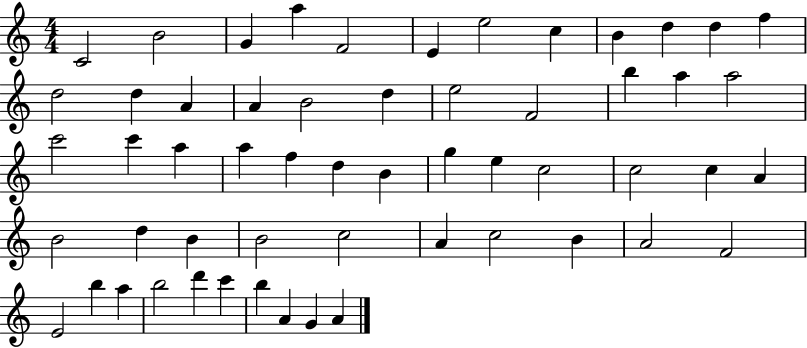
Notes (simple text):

C4/h B4/h G4/q A5/q F4/h E4/q E5/h C5/q B4/q D5/q D5/q F5/q D5/h D5/q A4/q A4/q B4/h D5/q E5/h F4/h B5/q A5/q A5/h C6/h C6/q A5/q A5/q F5/q D5/q B4/q G5/q E5/q C5/h C5/h C5/q A4/q B4/h D5/q B4/q B4/h C5/h A4/q C5/h B4/q A4/h F4/h E4/h B5/q A5/q B5/h D6/q C6/q B5/q A4/q G4/q A4/q